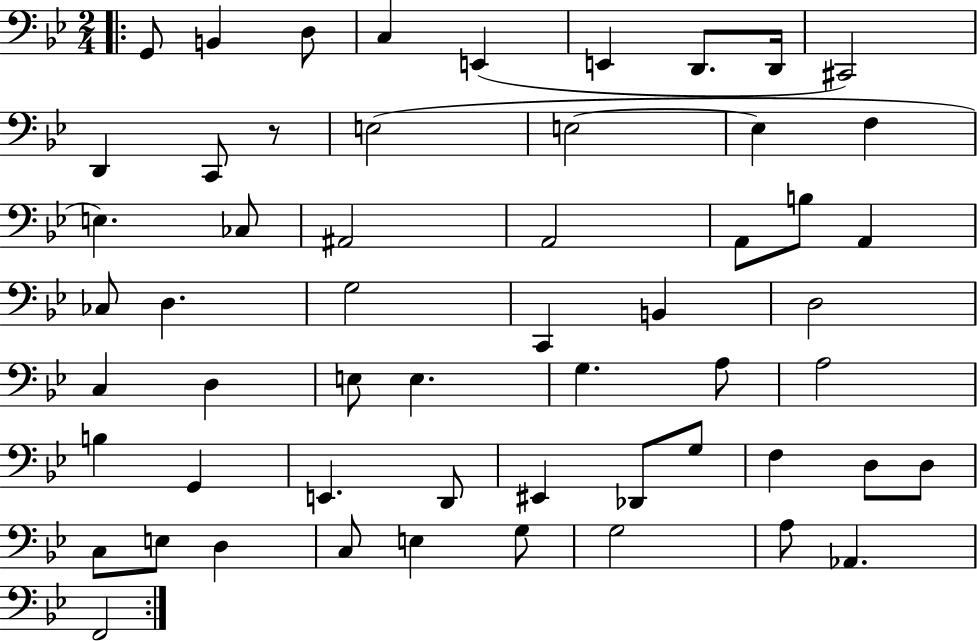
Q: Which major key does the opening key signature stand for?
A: Bb major